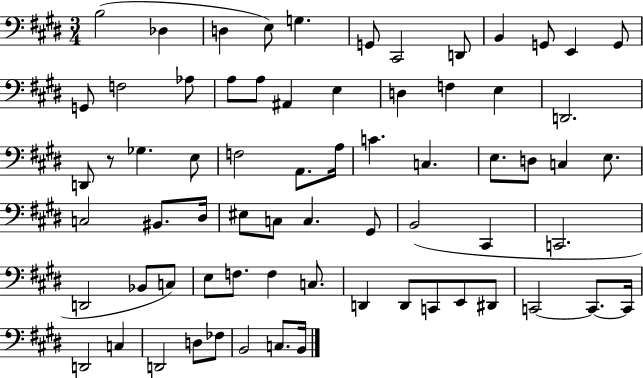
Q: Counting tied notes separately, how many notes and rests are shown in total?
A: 69